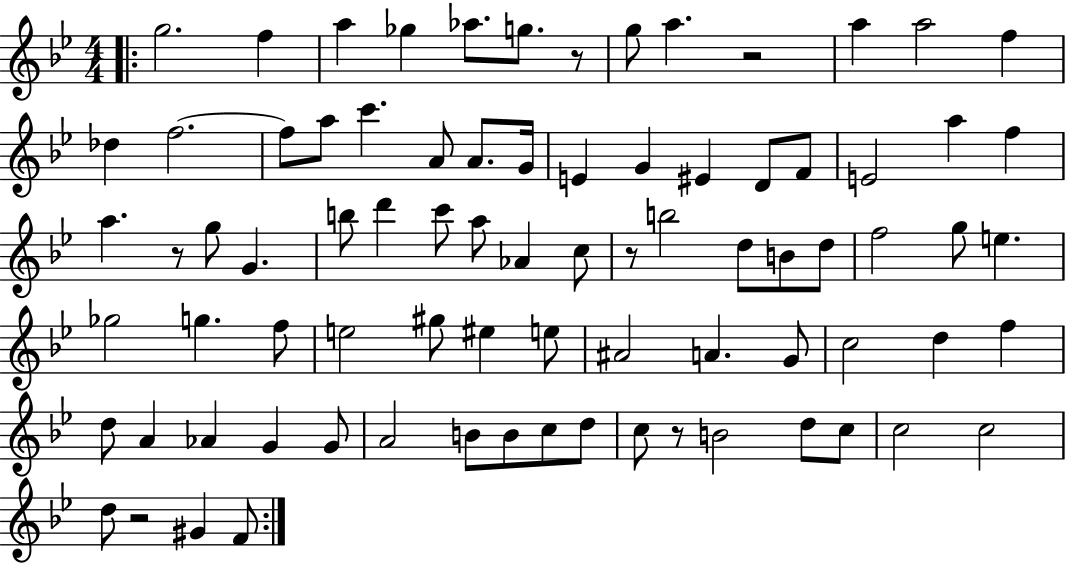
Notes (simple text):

G5/h. F5/q A5/q Gb5/q Ab5/e. G5/e. R/e G5/e A5/q. R/h A5/q A5/h F5/q Db5/q F5/h. F5/e A5/e C6/q. A4/e A4/e. G4/s E4/q G4/q E#4/q D4/e F4/e E4/h A5/q F5/q A5/q. R/e G5/e G4/q. B5/e D6/q C6/e A5/e Ab4/q C5/e R/e B5/h D5/e B4/e D5/e F5/h G5/e E5/q. Gb5/h G5/q. F5/e E5/h G#5/e E#5/q E5/e A#4/h A4/q. G4/e C5/h D5/q F5/q D5/e A4/q Ab4/q G4/q G4/e A4/h B4/e B4/e C5/e D5/e C5/e R/e B4/h D5/e C5/e C5/h C5/h D5/e R/h G#4/q F4/e